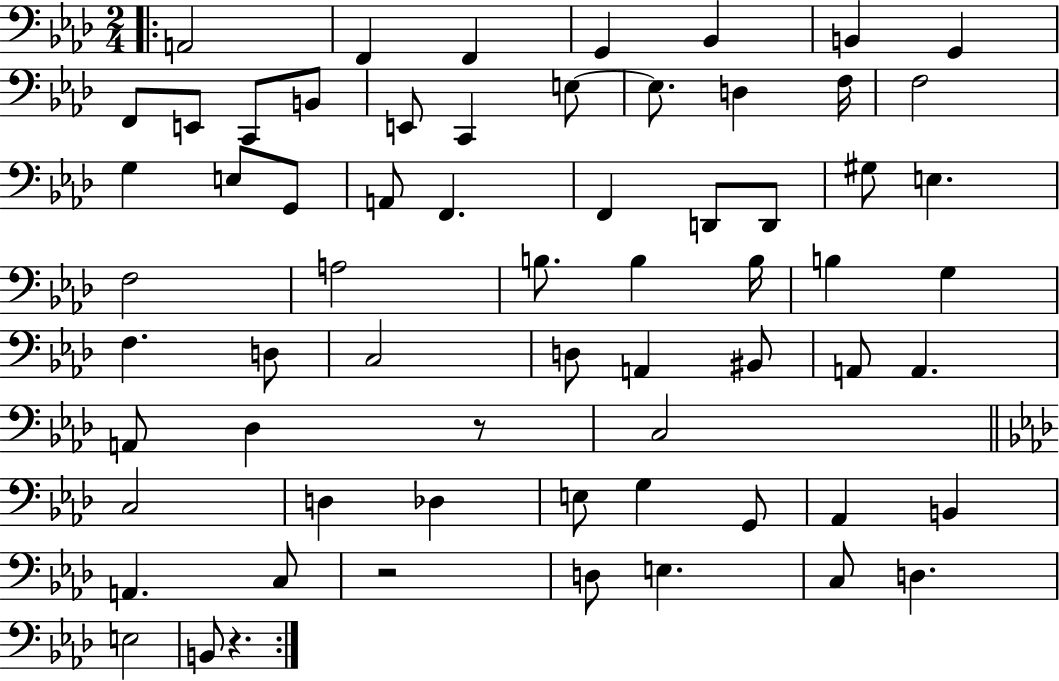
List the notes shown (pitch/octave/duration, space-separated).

A2/h F2/q F2/q G2/q Bb2/q B2/q G2/q F2/e E2/e C2/e B2/e E2/e C2/q E3/e E3/e. D3/q F3/s F3/h G3/q E3/e G2/e A2/e F2/q. F2/q D2/e D2/e G#3/e E3/q. F3/h A3/h B3/e. B3/q B3/s B3/q G3/q F3/q. D3/e C3/h D3/e A2/q B#2/e A2/e A2/q. A2/e Db3/q R/e C3/h C3/h D3/q Db3/q E3/e G3/q G2/e Ab2/q B2/q A2/q. C3/e R/h D3/e E3/q. C3/e D3/q. E3/h B2/e R/q.